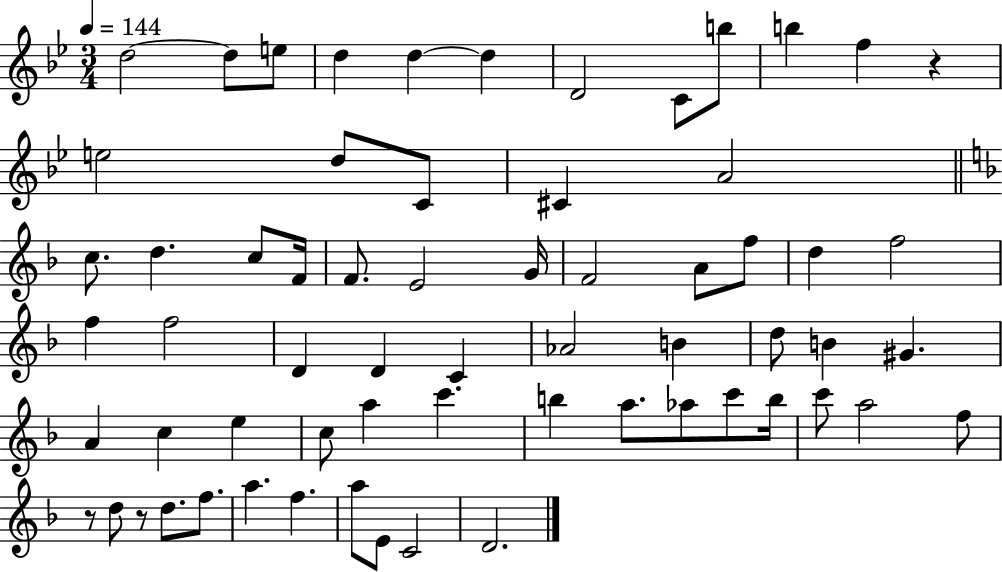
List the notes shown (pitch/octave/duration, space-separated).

D5/h D5/e E5/e D5/q D5/q D5/q D4/h C4/e B5/e B5/q F5/q R/q E5/h D5/e C4/e C#4/q A4/h C5/e. D5/q. C5/e F4/s F4/e. E4/h G4/s F4/h A4/e F5/e D5/q F5/h F5/q F5/h D4/q D4/q C4/q Ab4/h B4/q D5/e B4/q G#4/q. A4/q C5/q E5/q C5/e A5/q C6/q. B5/q A5/e. Ab5/e C6/e B5/s C6/e A5/h F5/e R/e D5/e R/e D5/e. F5/e. A5/q. F5/q. A5/e E4/e C4/h D4/h.